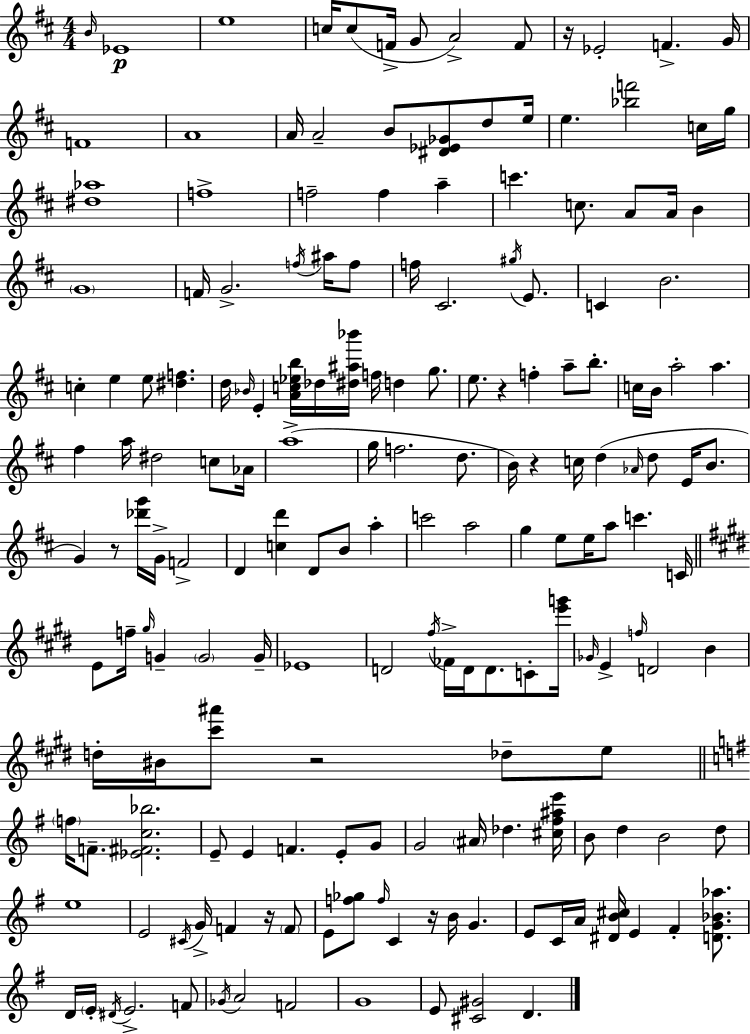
X:1
T:
M:4/4
L:1/8
K:D
{B/2} !p!_E8 | e8 | =c/2 (=c !accent!=F/2 G !accent!A4) =F | z/2 ._E4 !accent!=F3 G/2 |
=F8 | A8 | A/2 !tenuto!A4 B [^D_E_G] =d =e/2 | e3 [_b=f']4 =c/2 g/2 |
[^d_a]8 | !accent!=f8 | !tenuto!=f4 =f2 !tenuto!a2 | =c'3 =c3/2 A A/2 B2 |
G8 | =F/2 !accent!G6 {/=f/2} ^a/2 =f | =f/2 C6 {/^g/2} E3/2 | =C2 B6 |
.=c2 e2 e [^d=f]3 | d/2 {_B/2} .E2 [A=c_e=b]/2 _d/2 [^d^a_b']/2 =f/2 =d2 g3/2 | e3/2 z2 .=f2 !tenuto!a .b3/2 | =c/2 B/2 .a4 a3 |
f2 a/2 ^d4 =c _A/2 | (!accent!a8 | g/2 =f6 d3/2 | B/2) z2 =c/2 (d2 {_A/2} d E/2 B3/2 |
G2) z [_d'g']/2 !accent!G/2 !accent!=F4 | D2 [=cd']2 D B .a2 | =c'4 a4 | g2 e e/2 a =c'3 =C/2 ||
K:E
E !tenuto!=f/2 {g/2} !tenuto!=G2 =G4 !tenuto!=G/2 | _E8 | =D4 {/f/2} !accent!_F/2 =D/2 =D3/2 .=C [e'=g']/2 | {_G/2} !accent!E2 {=f/2} =D4 B2 |
.=d/2 ^B/2 [c'^a'] z4 !tenuto!_d e ||
K:Em
=f/2 !tenuto!=F3/2 [_E^Fc_b]6 | !tenuto!E E2 =F3 .E G | G4 ^A/2 _d3 [^cf^ae']/2 | B d2 B4 d |
e8 | E4 {/^C/2} !accent!G/2 =F2 z/2 =F | E [=f_g] {=f/2} C2 z/2 B/2 =G3 | E C/2 A/2 [^DB^c]/2 E2 .F2 [=DG_B_a]3/2 |
D/2 .E/2 {/^D/2} !accent!E6 =F | {/_G/2} A4 =F4 | G8 | E [^C^G]4 D3 |]